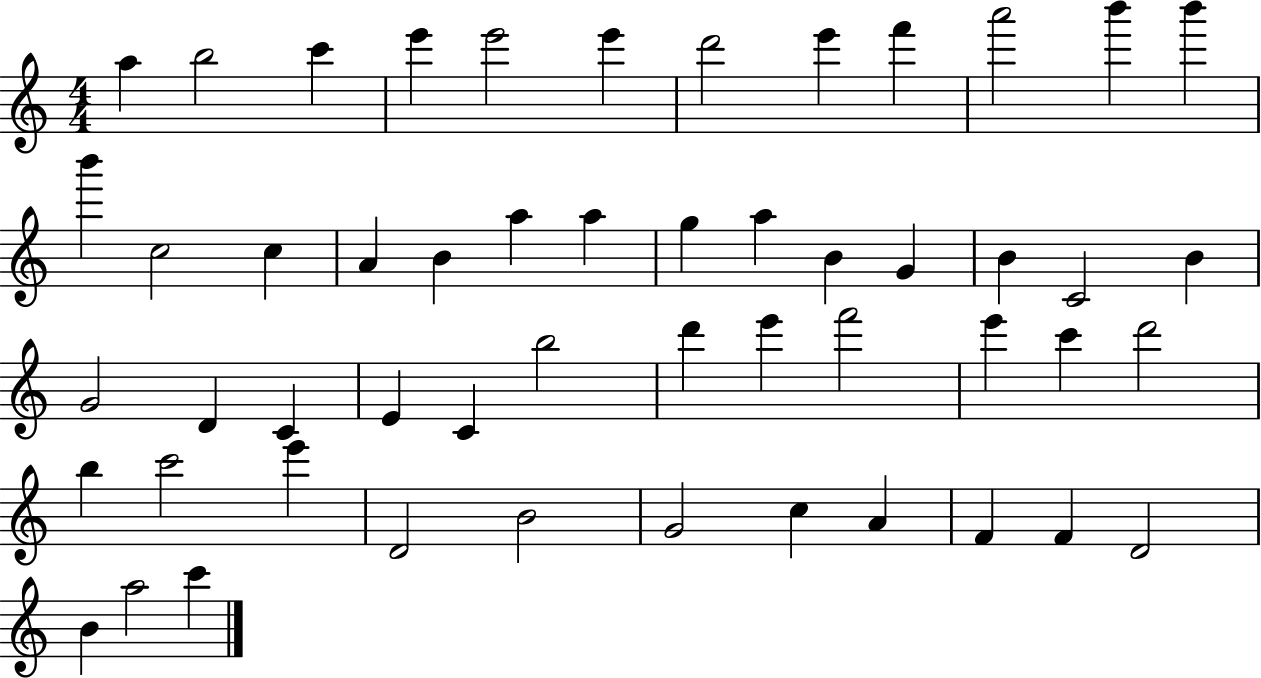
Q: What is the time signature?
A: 4/4